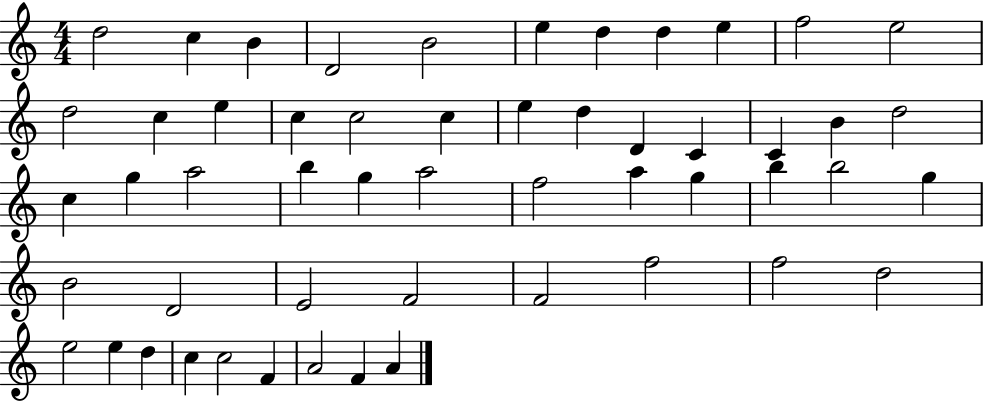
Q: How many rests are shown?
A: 0